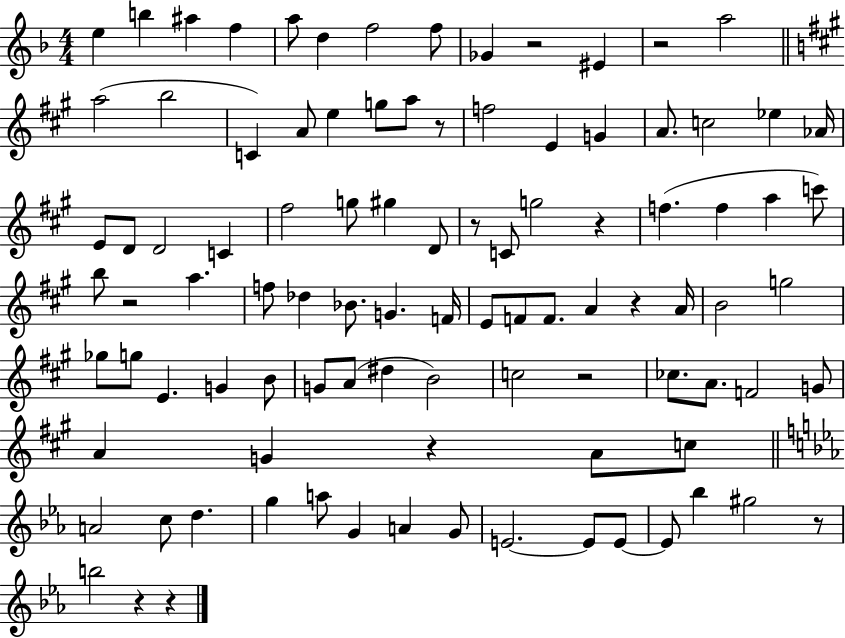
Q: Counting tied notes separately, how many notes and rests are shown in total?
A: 98